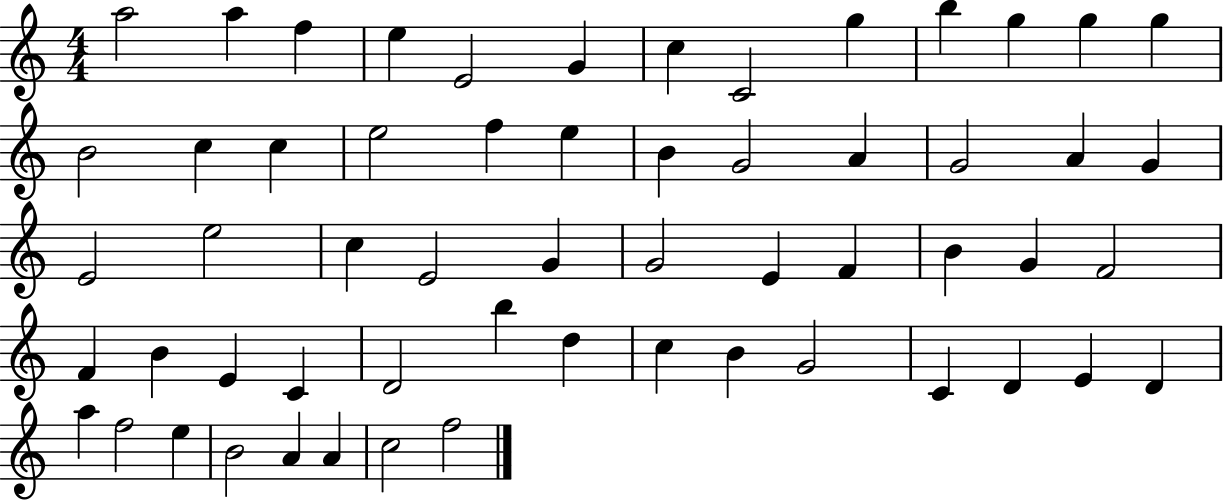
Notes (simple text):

A5/h A5/q F5/q E5/q E4/h G4/q C5/q C4/h G5/q B5/q G5/q G5/q G5/q B4/h C5/q C5/q E5/h F5/q E5/q B4/q G4/h A4/q G4/h A4/q G4/q E4/h E5/h C5/q E4/h G4/q G4/h E4/q F4/q B4/q G4/q F4/h F4/q B4/q E4/q C4/q D4/h B5/q D5/q C5/q B4/q G4/h C4/q D4/q E4/q D4/q A5/q F5/h E5/q B4/h A4/q A4/q C5/h F5/h